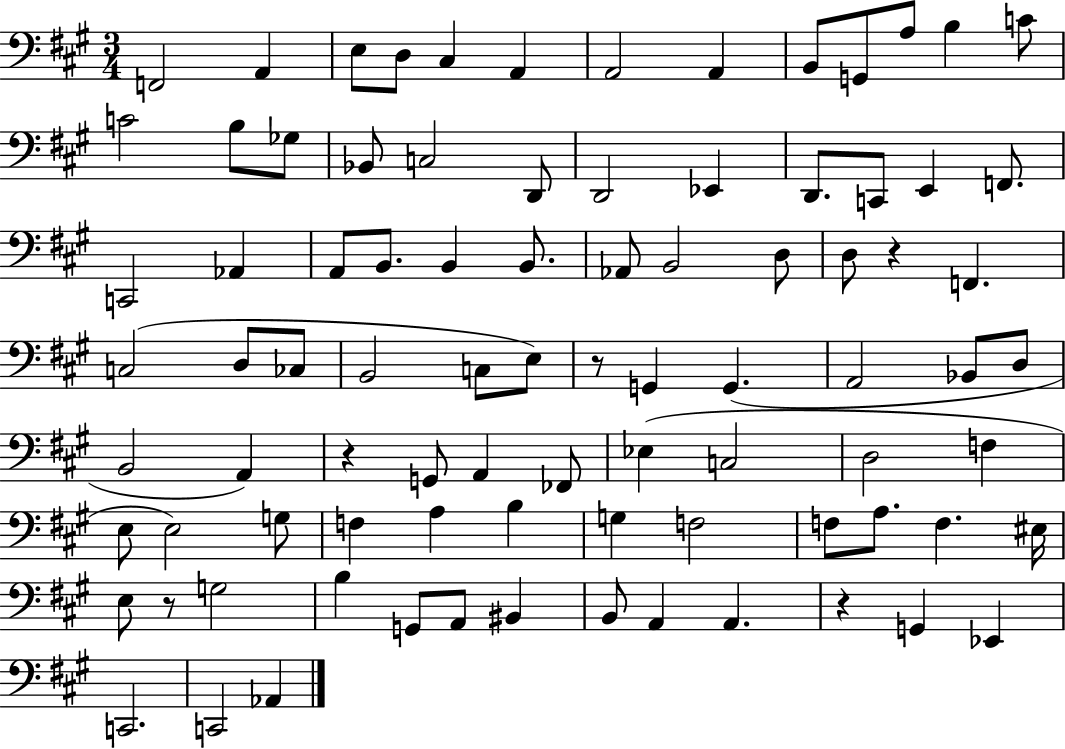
F2/h A2/q E3/e D3/e C#3/q A2/q A2/h A2/q B2/e G2/e A3/e B3/q C4/e C4/h B3/e Gb3/e Bb2/e C3/h D2/e D2/h Eb2/q D2/e. C2/e E2/q F2/e. C2/h Ab2/q A2/e B2/e. B2/q B2/e. Ab2/e B2/h D3/e D3/e R/q F2/q. C3/h D3/e Cb3/e B2/h C3/e E3/e R/e G2/q G2/q. A2/h Bb2/e D3/e B2/h A2/q R/q G2/e A2/q Fb2/e Eb3/q C3/h D3/h F3/q E3/e E3/h G3/e F3/q A3/q B3/q G3/q F3/h F3/e A3/e. F3/q. E#3/s E3/e R/e G3/h B3/q G2/e A2/e B#2/q B2/e A2/q A2/q. R/q G2/q Eb2/q C2/h. C2/h Ab2/q